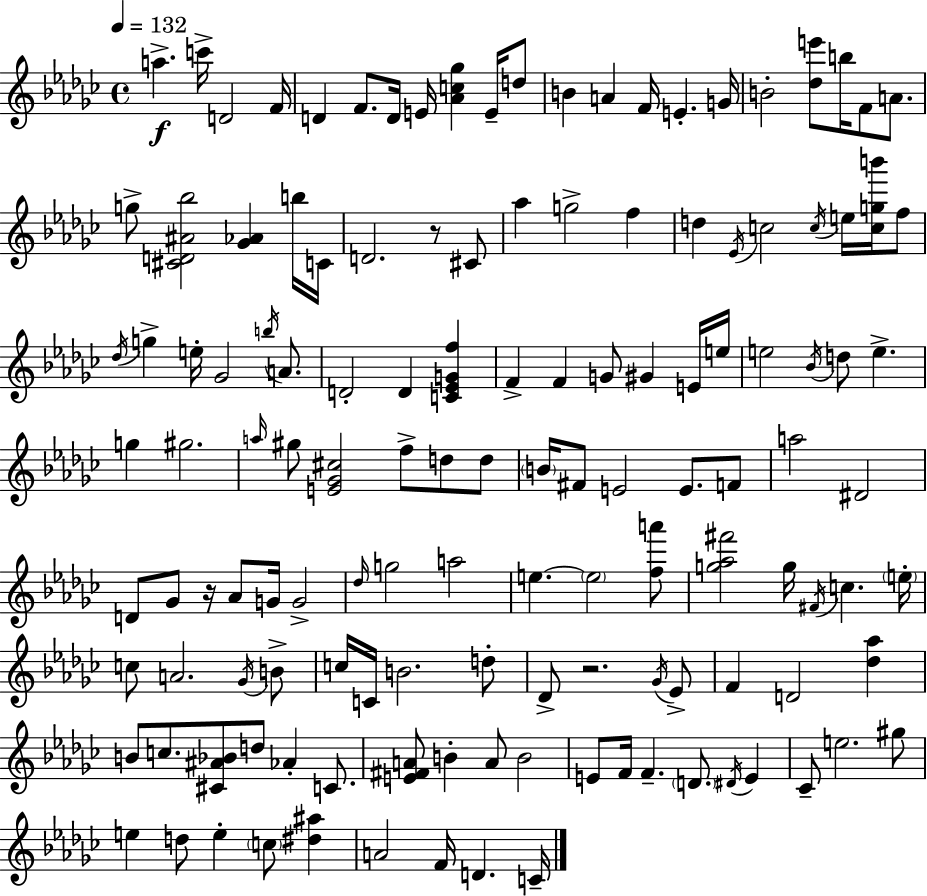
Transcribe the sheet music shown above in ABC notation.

X:1
T:
M:C
L:1/8
Q:1/4=132
K:Ebm
!f!!accent!=a3 !accent!=c'/2 =D4 F/2 | =D2 F3/2 =D/2 =E/2 [A=cg]2 !tenuto!=E/2 =d | =B2 =A2 F/2 .=E3 =G/2 | .=B4 [d=e'] =b/2 F =A3/2 |
!accent!=g [^C=D^Ab]4 [_G_A]2 =b/2 =C/2 | =D6 z ^C | a2 !accent!=g4 f2 | =d2 {/E/2} =c4 {/=c/2} =e/2 [=c=g=b']/2 f |
{/d/2} !accent!=g2 .=e/2 _G4 {/=b/2} =A3/2 | .=D4 =D2 [=CE=Gf]2 | !accent!F2 F2 =G ^G2 =E/2 =e/2 | =e4 {/B/2} =d !accent!=e3 |
=g2 ^g6 | {=a/2} ^g [=E_G^c]4 !accent!f =d =d | =B/2 ^F =E4 =E3/2 =F | =a4 ^D4 |
=D G z/2 A =G/2 !accent!=G4 | {d/2} =g4 =a4 | =e3- =e4 [f=a'] | [=ga^f']4 =g/2 {/^F/2} =c3 .=e/2 |
=c =A6 {/G/2} !accent!=B | =c/2 =C/2 =B6 .=d | !accent!D z6 {/G/2} !accent!E | F2 =D4 [_da]2 |
=B =c3/2 [^C^A_B] =d ._A2 =C3/2 | [=E^F=A] .=B2 =A =B4 | =E F/2 !tenuto!F3 =D3/2 {/^D/2} =E2 | !tenuto!C =e6 ^g |
=e2 =d .=e2 =c [^d^a]2 | =A4 F/2 =D3 !tenuto!=C/2 |]